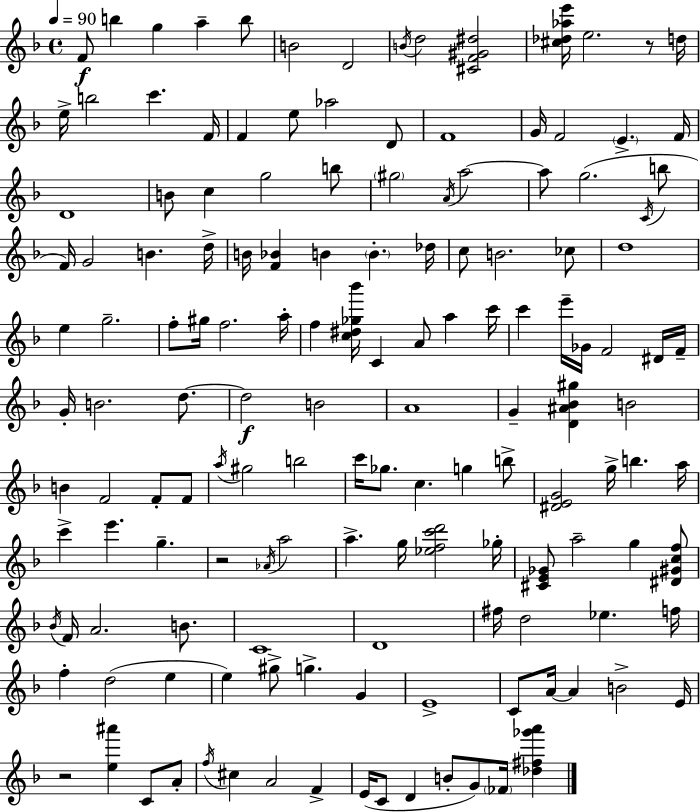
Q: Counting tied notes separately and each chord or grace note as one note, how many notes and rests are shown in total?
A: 147